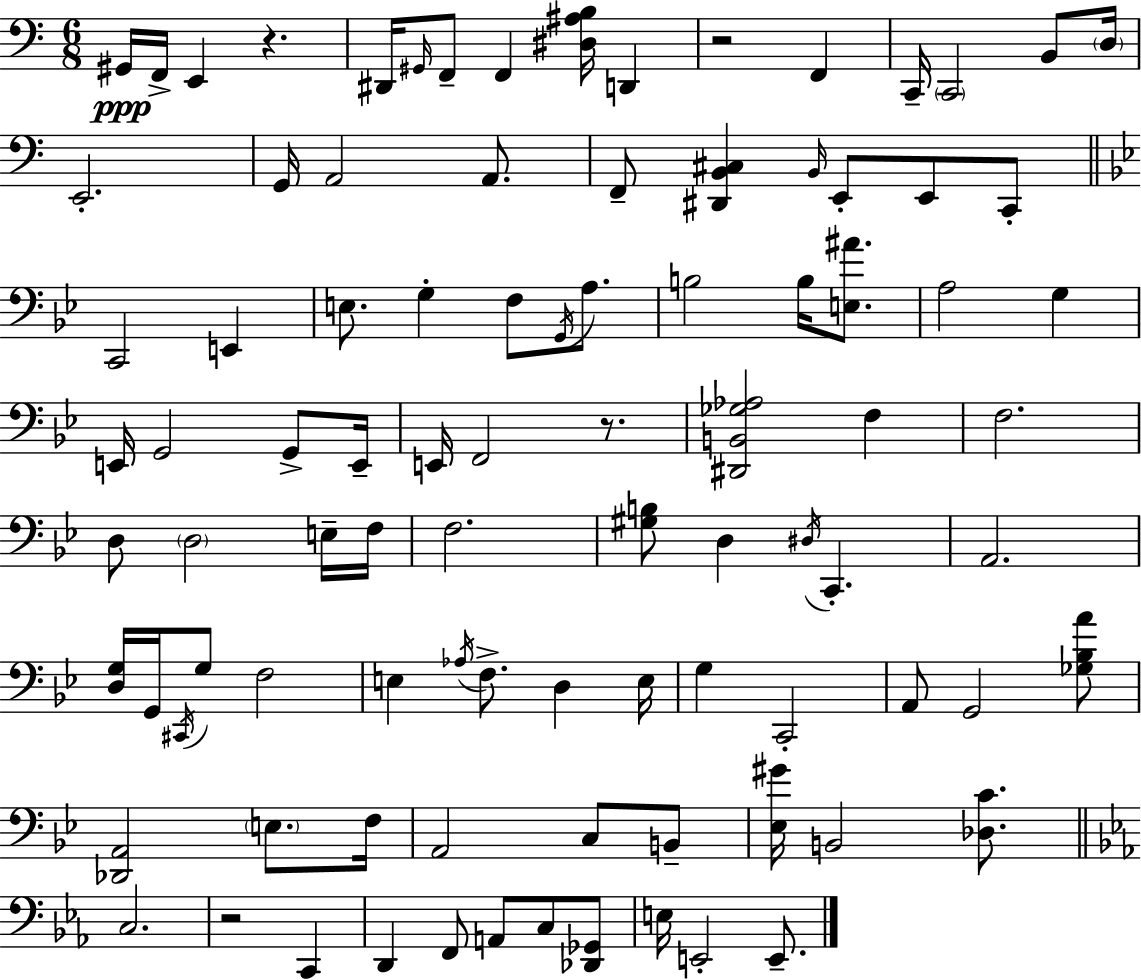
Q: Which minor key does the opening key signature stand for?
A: A minor